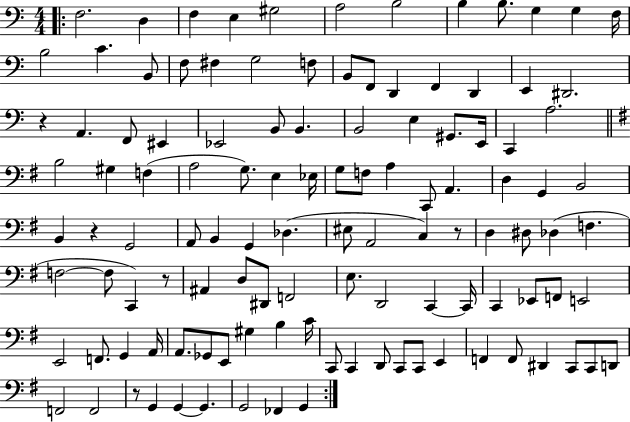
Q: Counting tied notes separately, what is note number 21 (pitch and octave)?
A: F2